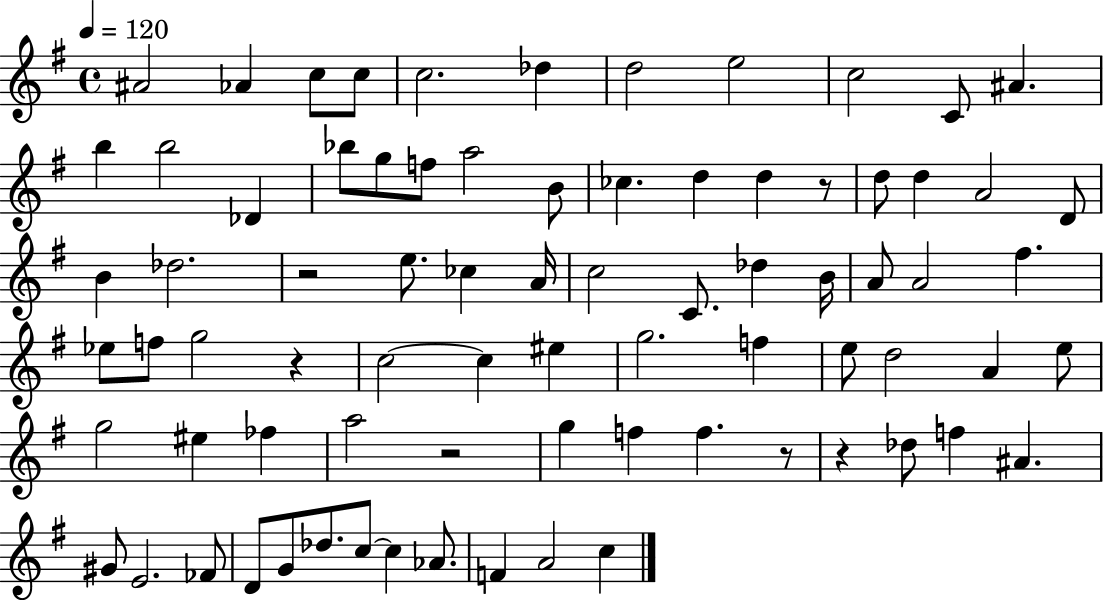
A#4/h Ab4/q C5/e C5/e C5/h. Db5/q D5/h E5/h C5/h C4/e A#4/q. B5/q B5/h Db4/q Bb5/e G5/e F5/e A5/h B4/e Cb5/q. D5/q D5/q R/e D5/e D5/q A4/h D4/e B4/q Db5/h. R/h E5/e. Cb5/q A4/s C5/h C4/e. Db5/q B4/s A4/e A4/h F#5/q. Eb5/e F5/e G5/h R/q C5/h C5/q E#5/q G5/h. F5/q E5/e D5/h A4/q E5/e G5/h E#5/q Fb5/q A5/h R/h G5/q F5/q F5/q. R/e R/q Db5/e F5/q A#4/q. G#4/e E4/h. Fb4/e D4/e G4/e Db5/e. C5/e C5/q Ab4/e. F4/q A4/h C5/q